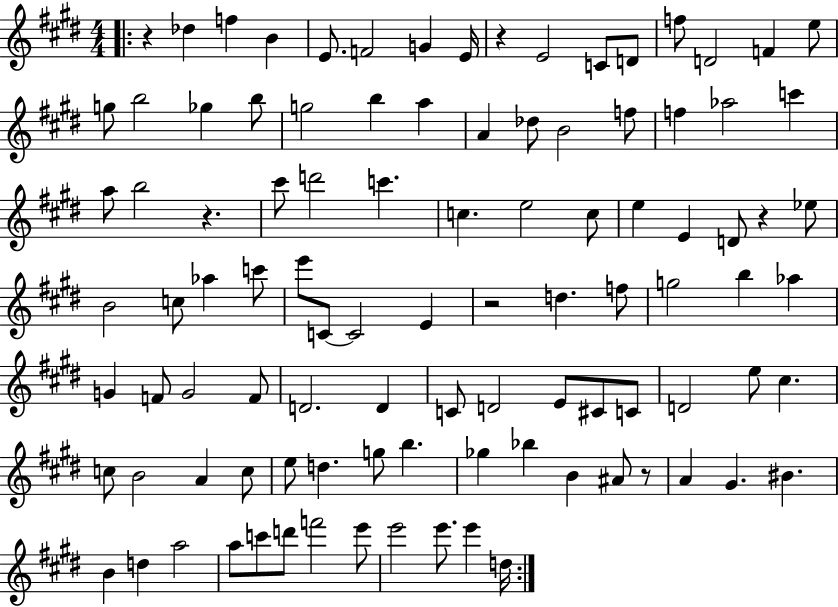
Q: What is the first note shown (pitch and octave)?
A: Db5